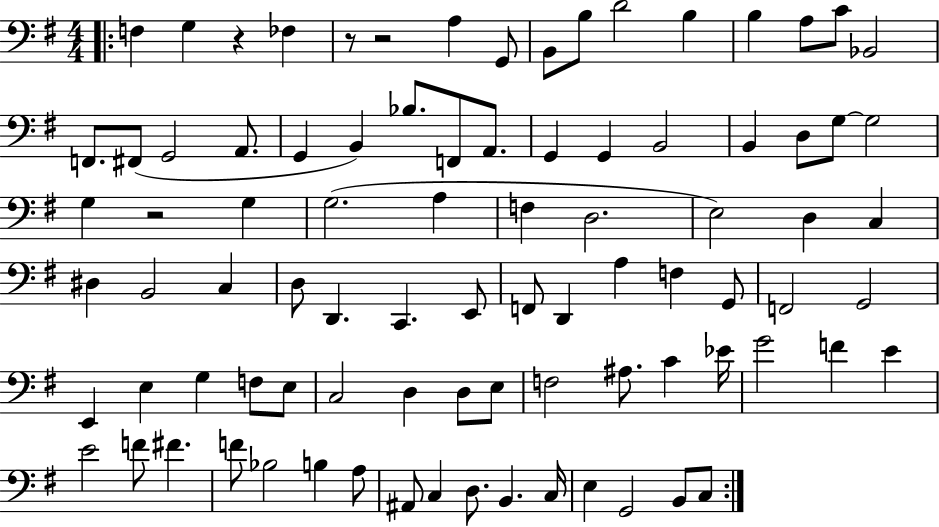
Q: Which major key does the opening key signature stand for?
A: G major